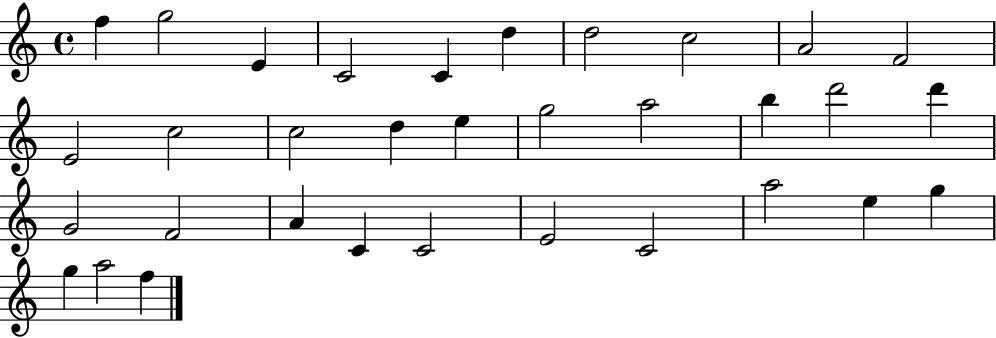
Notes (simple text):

F5/q G5/h E4/q C4/h C4/q D5/q D5/h C5/h A4/h F4/h E4/h C5/h C5/h D5/q E5/q G5/h A5/h B5/q D6/h D6/q G4/h F4/h A4/q C4/q C4/h E4/h C4/h A5/h E5/q G5/q G5/q A5/h F5/q